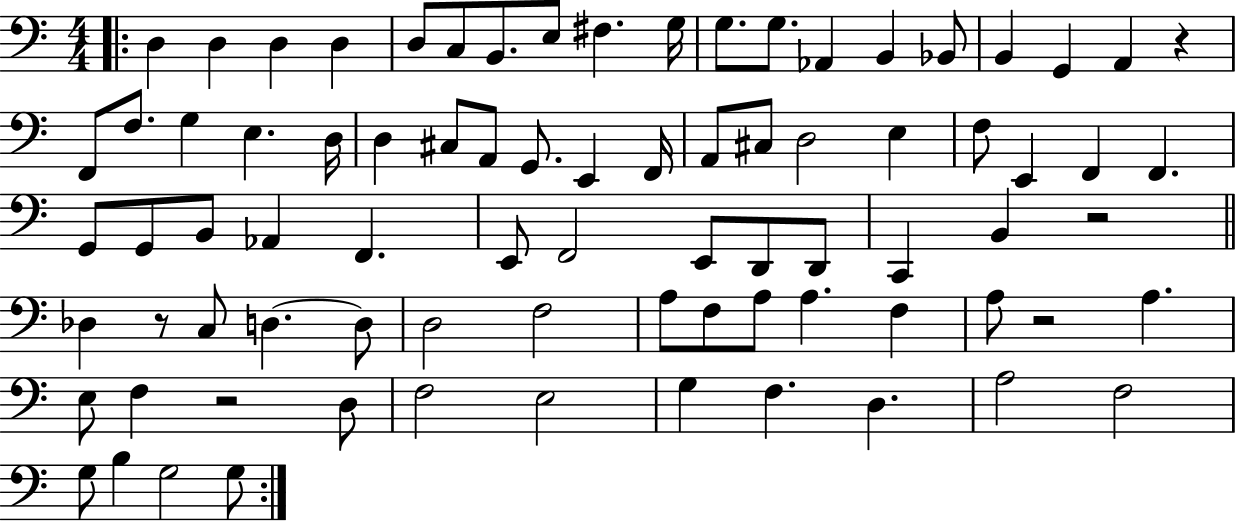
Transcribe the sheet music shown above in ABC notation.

X:1
T:
M:4/4
L:1/8
K:C clef=bass
|: D,2 D,2 D,2 D,2 | D, C, B,,3/2 E, ^F,3 G,/2 | G,3/2 G,3/2 _A,,2 B,,2 _B,, | B,,2 G,,2 A,,2 z2 |
F,, F,3/2 G,2 E,3 D,/2 | D,2 ^C, A,, G,,3/2 E,,2 F,,/2 | A,, ^C, D,4 E,2 | F, E,,2 F,,2 F,,3 |
G,, G,, B,, _A,,2 F,,3 | E,, F,,4 E,, D,, D,, | C,,2 B,,2 z4 ||
K:C clef=bass
_D,2 z C, =D,3- =D, | D,4 F,4 | A, F, A, A,3 F,2 | A, z4 A,3 |
E, F,2 z4 D, | F,4 E,4 | G,2 F,3 D,3 | A,4 F,4 |
G, B,2 G,4 G, :|